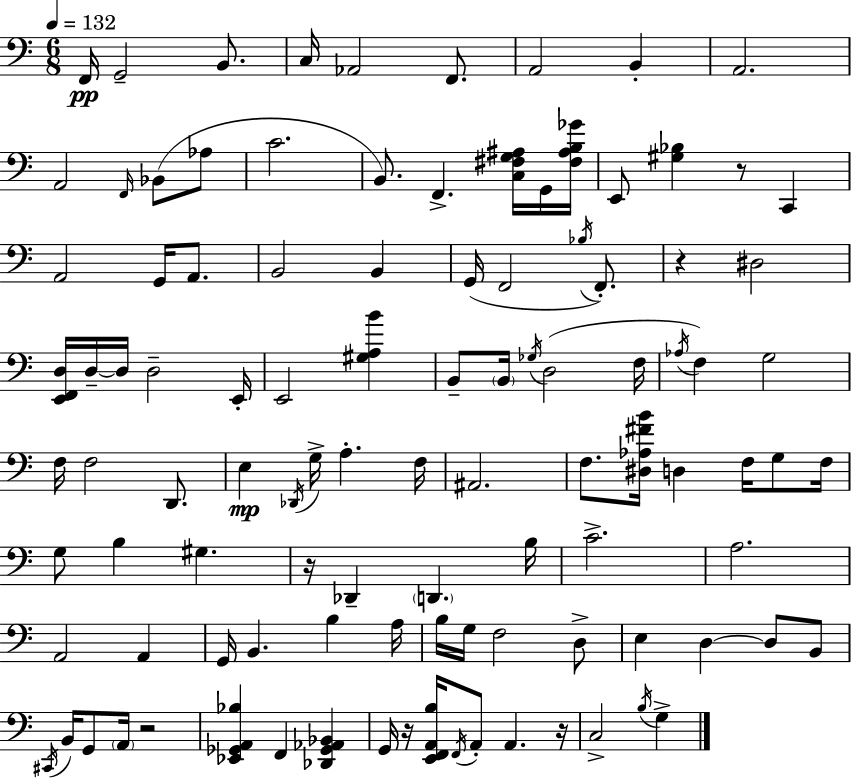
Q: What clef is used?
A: bass